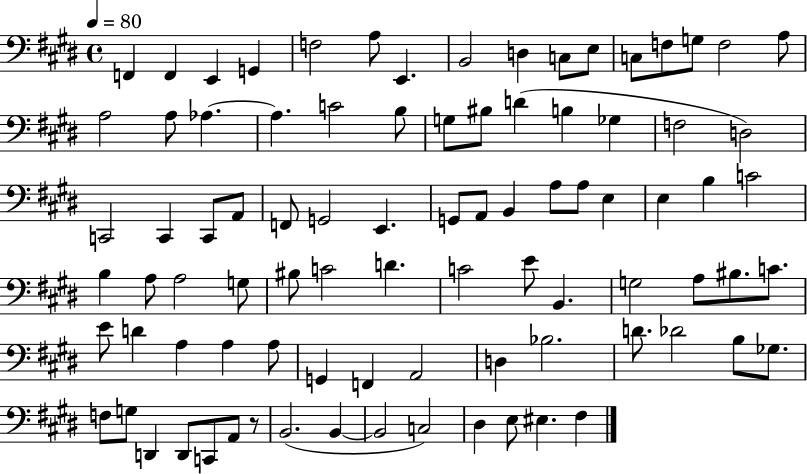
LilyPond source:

{
  \clef bass
  \time 4/4
  \defaultTimeSignature
  \key e \major
  \tempo 4 = 80
  f,4 f,4 e,4 g,4 | f2 a8 e,4. | b,2 d4 c8 e8 | c8 f8 g8 f2 a8 | \break a2 a8 aes4.~ | aes4. c'2 b8 | g8 bis8 d'4( b4 ges4 | f2 d2) | \break c,2 c,4 c,8 a,8 | f,8 g,2 e,4. | g,8 a,8 b,4 a8 a8 e4 | e4 b4 c'2 | \break b4 a8 a2 g8 | bis8 c'2 d'4. | c'2 e'8 b,4. | g2 a8 bis8. c'8. | \break e'8 d'4 a4 a4 a8 | g,4 f,4 a,2 | d4 bes2. | d'8. des'2 b8 ges8. | \break f8 g8 d,4 d,8 c,8 a,8 r8 | b,2.( b,4~ | b,2 c2) | dis4 e8 eis4. fis4 | \break \bar "|."
}